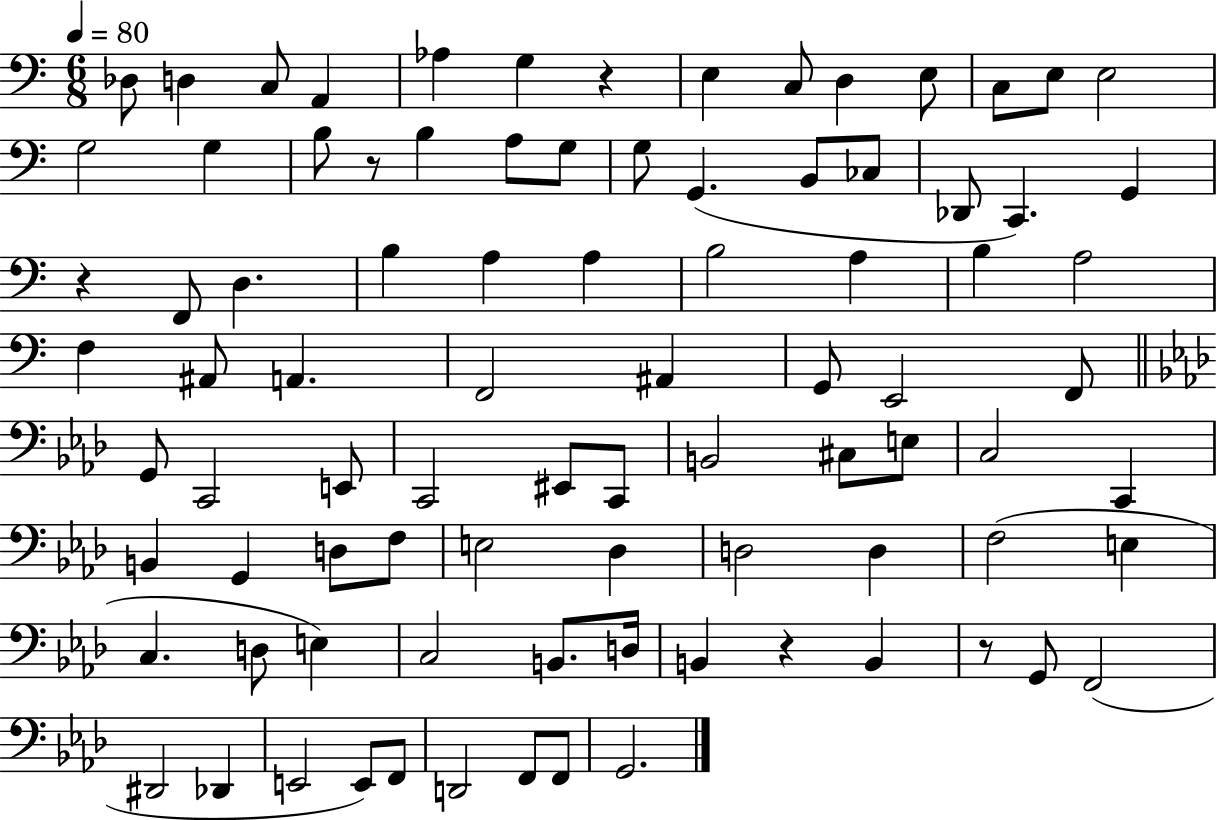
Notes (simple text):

Db3/e D3/q C3/e A2/q Ab3/q G3/q R/q E3/q C3/e D3/q E3/e C3/e E3/e E3/h G3/h G3/q B3/e R/e B3/q A3/e G3/e G3/e G2/q. B2/e Cb3/e Db2/e C2/q. G2/q R/q F2/e D3/q. B3/q A3/q A3/q B3/h A3/q B3/q A3/h F3/q A#2/e A2/q. F2/h A#2/q G2/e E2/h F2/e G2/e C2/h E2/e C2/h E#2/e C2/e B2/h C#3/e E3/e C3/h C2/q B2/q G2/q D3/e F3/e E3/h Db3/q D3/h D3/q F3/h E3/q C3/q. D3/e E3/q C3/h B2/e. D3/s B2/q R/q B2/q R/e G2/e F2/h D#2/h Db2/q E2/h E2/e F2/e D2/h F2/e F2/e G2/h.